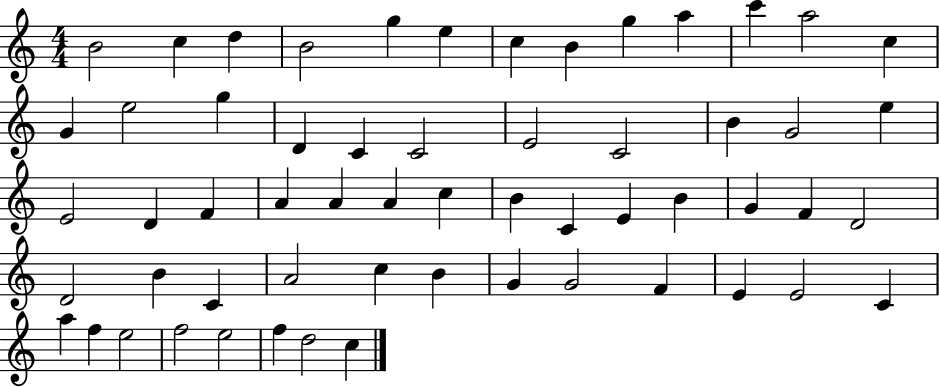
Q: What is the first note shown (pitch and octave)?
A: B4